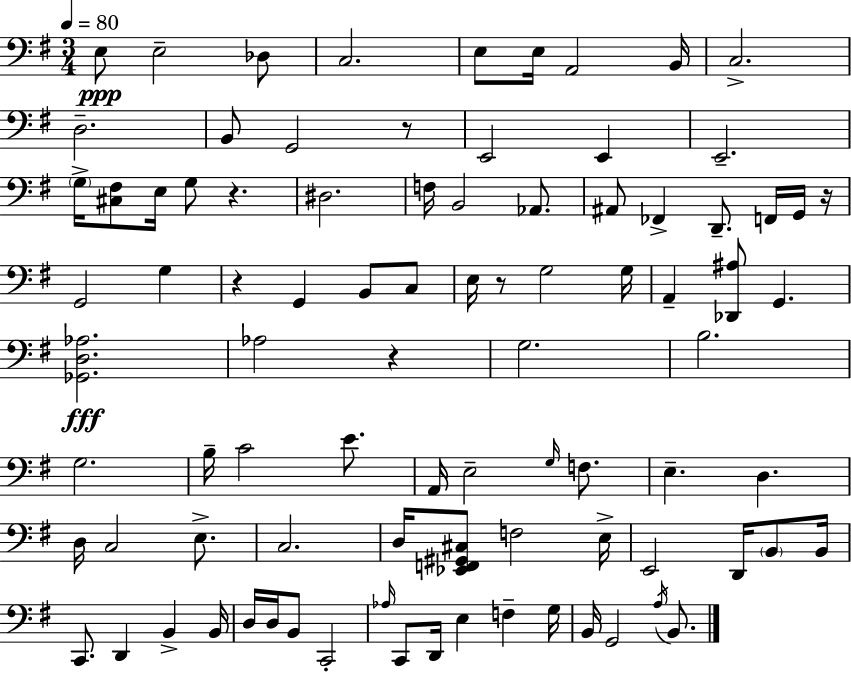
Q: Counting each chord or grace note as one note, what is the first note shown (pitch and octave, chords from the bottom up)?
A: E3